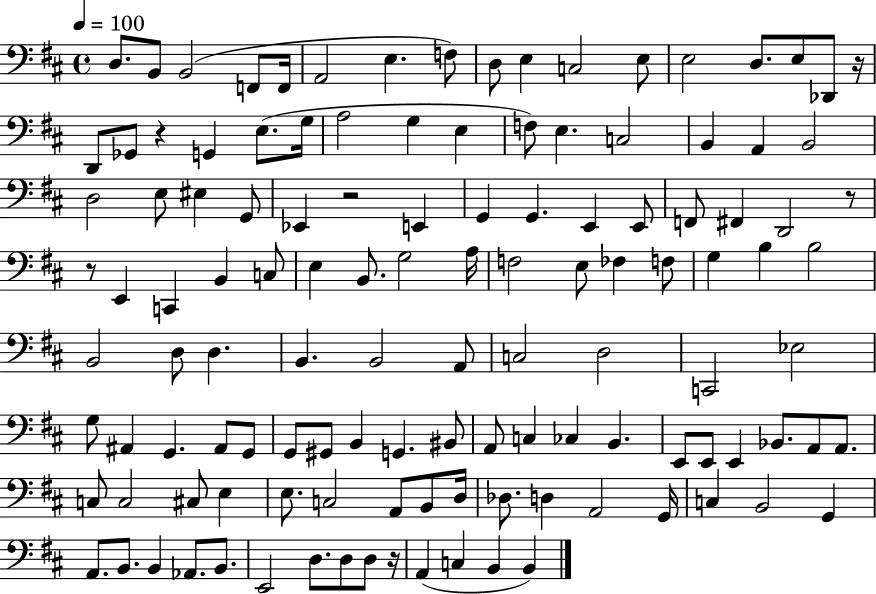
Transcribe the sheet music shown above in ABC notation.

X:1
T:
M:C
L:1/8
Q:1/4=100
K:D clef=bass
D,3/2 B,, (B,,4 =F,, =F,,/2 | A,,4 E,3 =F,) | D, E,2 =C,4 E, | E,4 D,3/2 E, _D,, z/2 |
D,, _G,, z2 =G,,2 (E,3/2 =G,/2 | A,4 G,2 E,2 | =F,) E,3 =C,4 | B,,2 A,,2 B,,4 |
D,4 E, ^E,2 G,, | _E,,2 z4 =E,,2 | G,,2 G,,3 E,,2 E,, | =F,, ^F,,2 D,,4 z |
z E,,2 =C,,2 B,,2 =C, | E,2 B,,3/2 G,4 A,/2 | =F,4 E, _F,2 =F, | G,2 B,2 B,4 |
B,,4 D, D,3 | B,,3 B,,4 A,, | =C,4 D,4 | =C,,4 _E,4 |
G, ^A,,2 G,,3 ^A,, G,, | G,, ^G,, B,,2 =G,,3 ^B,, | A,, =C,2 _C,2 B,,3 | E,, E,, E,,2 _B,,3/2 A,, A,,3/2 |
=C, =C,4 ^C, E,2 | E,3/2 =C,4 A,, B,, D,/2 | _D,3/2 =D,2 A,,4 G,,/2 | =C,2 B,,4 G,,2 |
A,,3/2 B,,3/2 B,,2 _A,,3/2 B,,3/2 | E,,4 D,3/2 D, D, z/2 | (A,,2 =C,2 B,,2 B,,2) |]